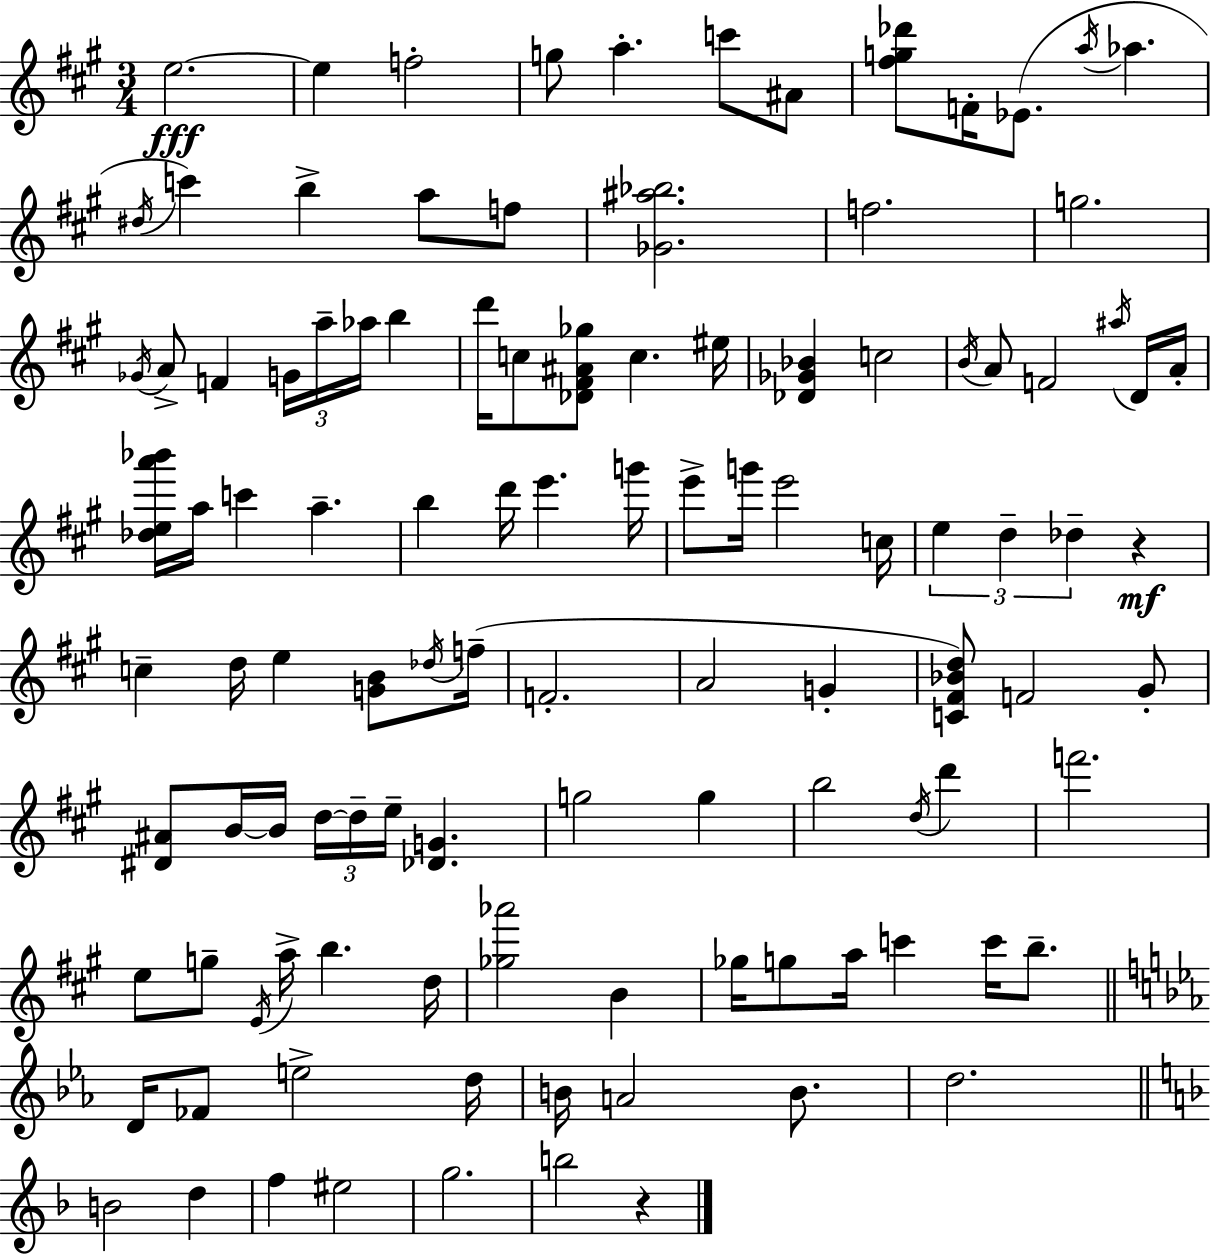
E5/h. E5/q F5/h G5/e A5/q. C6/e A#4/e [F#5,G5,Db6]/e F4/s Eb4/e. {A5/s} Ab5/q. {D#5/s} C6/q B5/q A5/e F5/e [Gb4,A#5,Bb5]/h. F5/h. G5/h. {Gb4/s} A4/e F4/q 3(G4/s A5/s Ab5/s) B5/q D6/s C5/e [Db4,F#4,A#4,Gb5]/e C5/q. E#5/s [Db4,Gb4,Bb4]/q C5/h {B4/s} A4/e F4/h {A#5/s} D4/s A4/s [Db5,E5,A6,Bb6]/s A5/s C6/q A5/q. B5/q D6/s E6/q. G6/s E6/e G6/s E6/h C5/s 3(E5/q D5/q Db5/q) R/q C5/q D5/s E5/q [G4,B4]/e {Db5/s} F5/s F4/h. A4/h G4/q [C4,F#4,Bb4,D5]/e F4/h G#4/e [D#4,A#4]/e B4/s B4/s 3(D5/s D5/s E5/s) [Db4,G4]/q. G5/h G5/q B5/h {D5/s} D6/q F6/h. E5/e G5/e {E4/s} A5/s B5/q. D5/s [Gb5,Ab6]/h B4/q Gb5/s G5/e A5/s C6/q C6/s B5/e. D4/s Fb4/e E5/h D5/s B4/s A4/h B4/e. D5/h. B4/h D5/q F5/q E#5/h G5/h. B5/h R/q